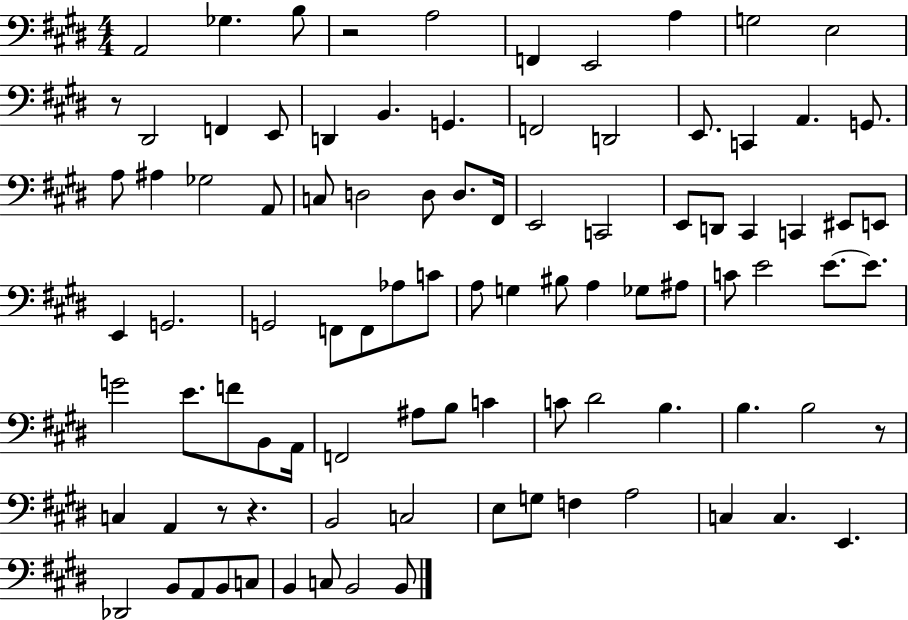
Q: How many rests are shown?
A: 5